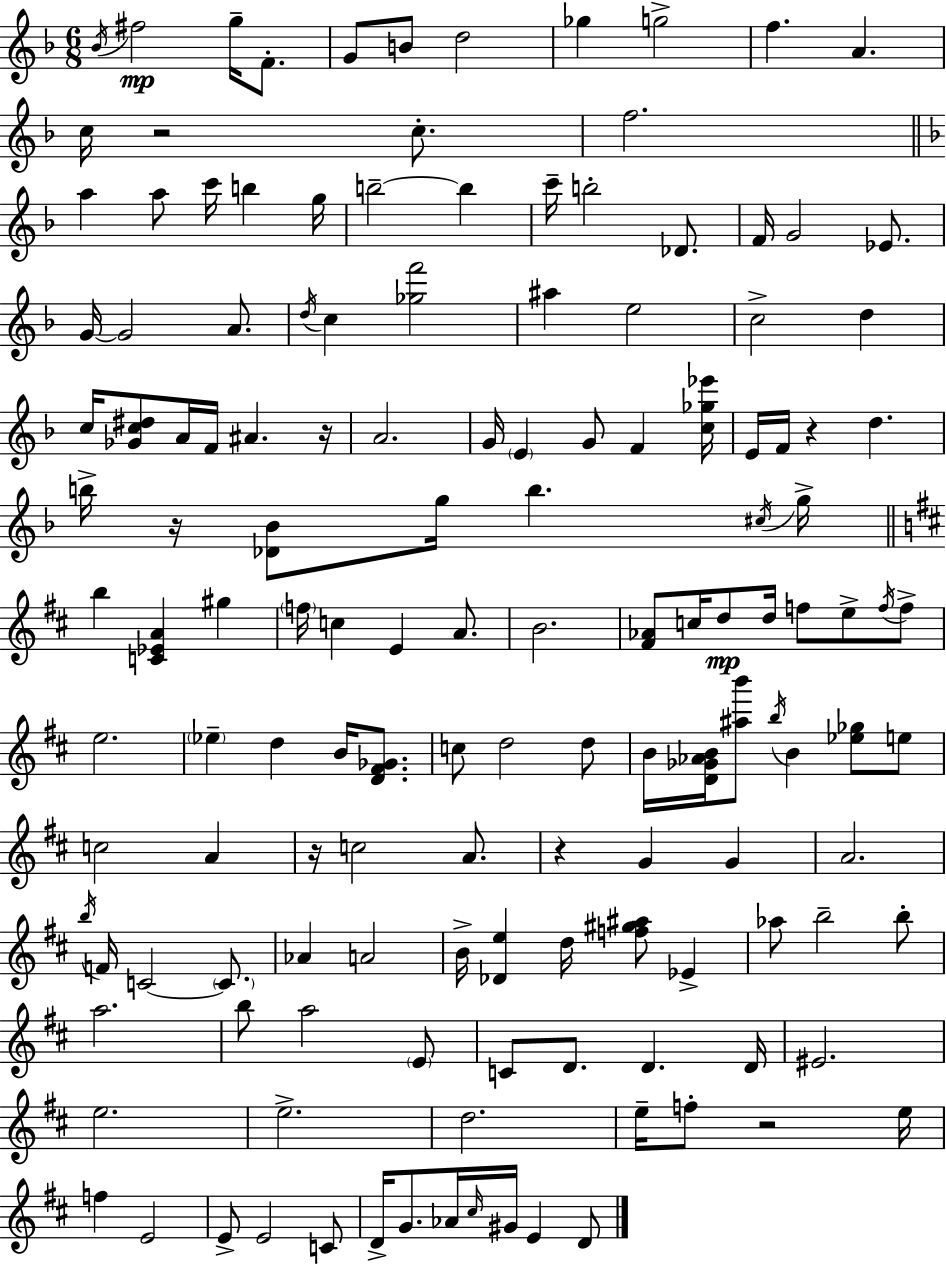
{
  \clef treble
  \numericTimeSignature
  \time 6/8
  \key d \minor
  \acciaccatura { bes'16 }\mp fis''2 g''16-- f'8.-. | g'8 b'8 d''2 | ges''4 g''2-> | f''4. a'4. | \break c''16 r2 c''8.-. | f''2. | \bar "||" \break \key f \major a''4 a''8 c'''16 b''4 g''16 | b''2--~ b''4 | c'''16-- b''2-. des'8. | f'16 g'2 ees'8. | \break g'16~ g'2 a'8. | \acciaccatura { d''16 } c''4 <ges'' f'''>2 | ais''4 e''2 | c''2-> d''4 | \break c''16 <ges' c'' dis''>8 a'16 f'16 ais'4. r16 | a'2. | g'16 \parenthesize e'4 g'8 f'4 <c'' ges'' ees'''>16 | e'16 f'16 r4 d''4. | \break b''16-> r16 <des' bes'>8 g''16 b''4. \acciaccatura { cis''16 } g''16-> | \bar "||" \break \key d \major b''4 <c' ees' a'>4 gis''4 | \parenthesize f''16 c''4 e'4 a'8. | b'2. | <fis' aes'>8 c''16 d''8\mp d''16 f''8 e''8-> \acciaccatura { f''16 } f''8-> | \break e''2. | \parenthesize ees''4-- d''4 b'16 <d' fis' ges'>8. | c''8 d''2 d''8 | b'16 <d' ges' aes' b'>16 <ais'' b'''>8 \acciaccatura { b''16 } b'4 <ees'' ges''>8 e''8 | \break c''2 a'4 | r16 c''2 a'8. | r4 g'4 g'4 | a'2. | \break \acciaccatura { b''16 } f'16 c'2~ \parenthesize c'8. | aes'4 a'2 | b'16-> <des' e''>4 d''16 <f'' gis'' ais''>8 ees'4-> | aes''8 b''2-- b''8-. | \break a''2. | b''8 a''2 \parenthesize e'8 | c'8 d'8. d'4. d'16 | eis'2. | \break e''2. | e''2.-> | d''2. | e''16-- f''8-. r2 e''16 | \break f''4 e'2 | e'8-> e'2 c'8 | d'16-> g'8. aes'16 \grace { cis''16 } gis'16 e'4 d'8 | \bar "|."
}